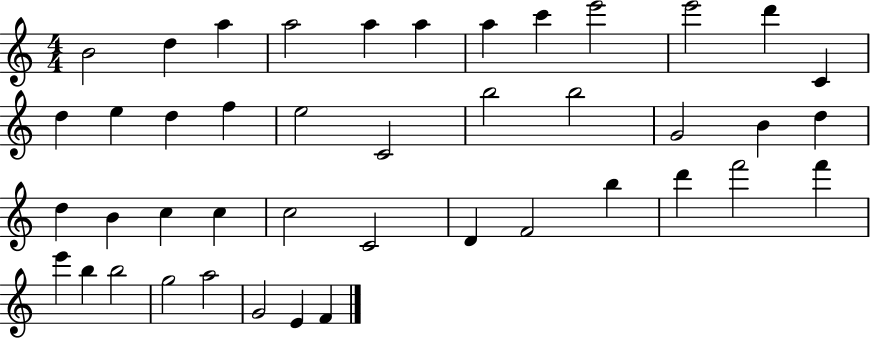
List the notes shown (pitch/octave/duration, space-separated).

B4/h D5/q A5/q A5/h A5/q A5/q A5/q C6/q E6/h E6/h D6/q C4/q D5/q E5/q D5/q F5/q E5/h C4/h B5/h B5/h G4/h B4/q D5/q D5/q B4/q C5/q C5/q C5/h C4/h D4/q F4/h B5/q D6/q F6/h F6/q E6/q B5/q B5/h G5/h A5/h G4/h E4/q F4/q